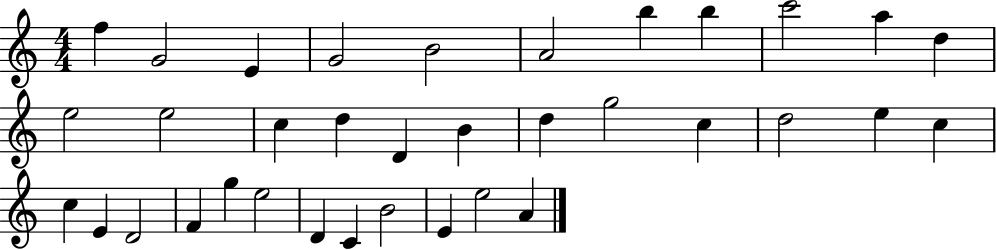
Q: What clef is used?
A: treble